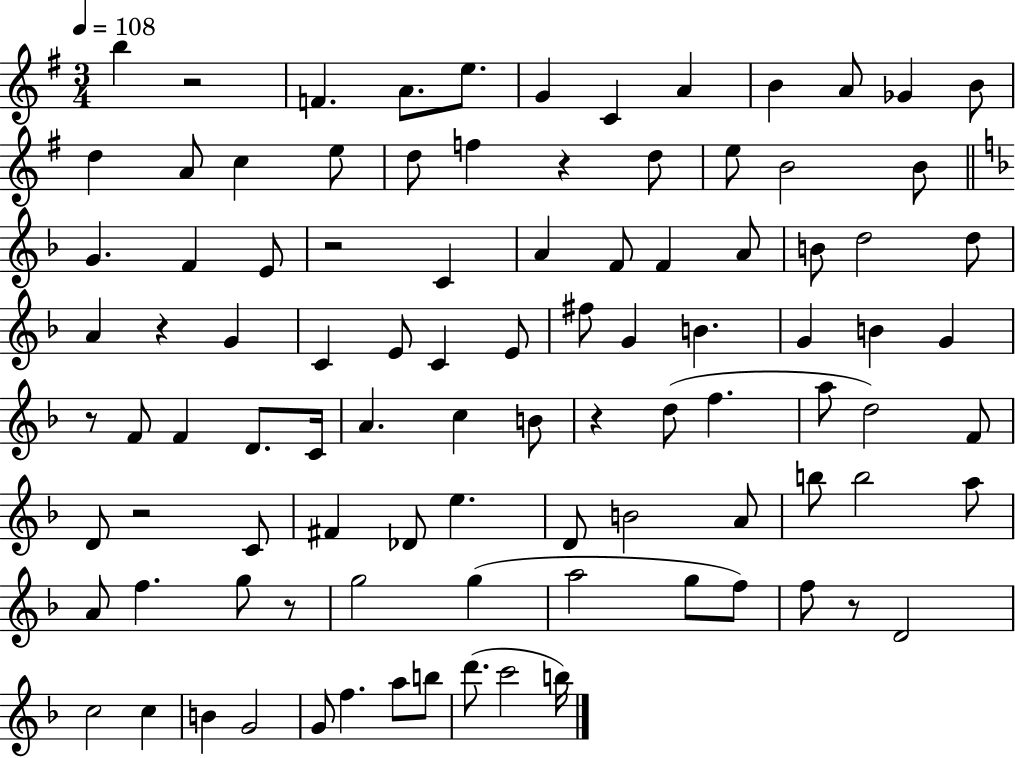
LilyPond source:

{
  \clef treble
  \numericTimeSignature
  \time 3/4
  \key g \major
  \tempo 4 = 108
  b''4 r2 | f'4. a'8. e''8. | g'4 c'4 a'4 | b'4 a'8 ges'4 b'8 | \break d''4 a'8 c''4 e''8 | d''8 f''4 r4 d''8 | e''8 b'2 b'8 | \bar "||" \break \key f \major g'4. f'4 e'8 | r2 c'4 | a'4 f'8 f'4 a'8 | b'8 d''2 d''8 | \break a'4 r4 g'4 | c'4 e'8 c'4 e'8 | fis''8 g'4 b'4. | g'4 b'4 g'4 | \break r8 f'8 f'4 d'8. c'16 | a'4. c''4 b'8 | r4 d''8( f''4. | a''8 d''2) f'8 | \break d'8 r2 c'8 | fis'4 des'8 e''4. | d'8 b'2 a'8 | b''8 b''2 a''8 | \break a'8 f''4. g''8 r8 | g''2 g''4( | a''2 g''8 f''8) | f''8 r8 d'2 | \break c''2 c''4 | b'4 g'2 | g'8 f''4. a''8 b''8 | d'''8.( c'''2 b''16) | \break \bar "|."
}